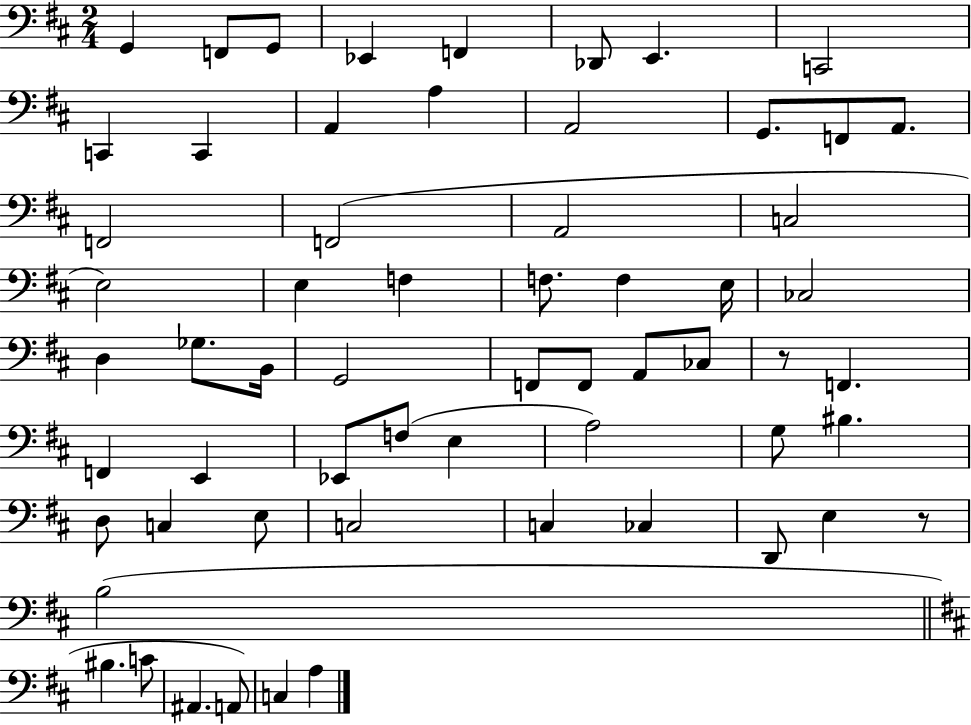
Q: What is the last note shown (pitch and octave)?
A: A3